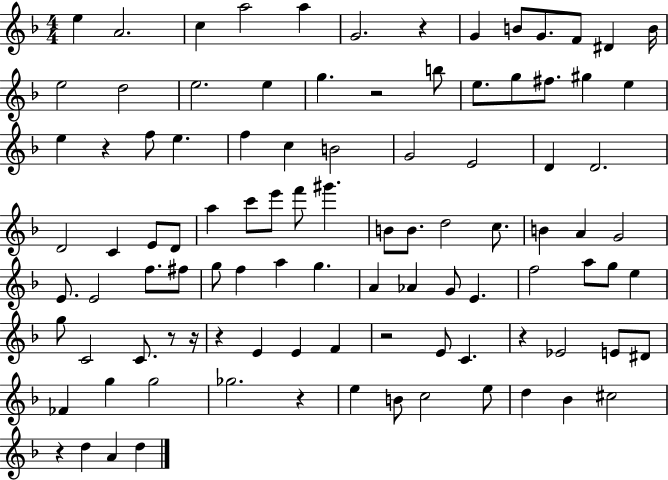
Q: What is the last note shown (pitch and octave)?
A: D5